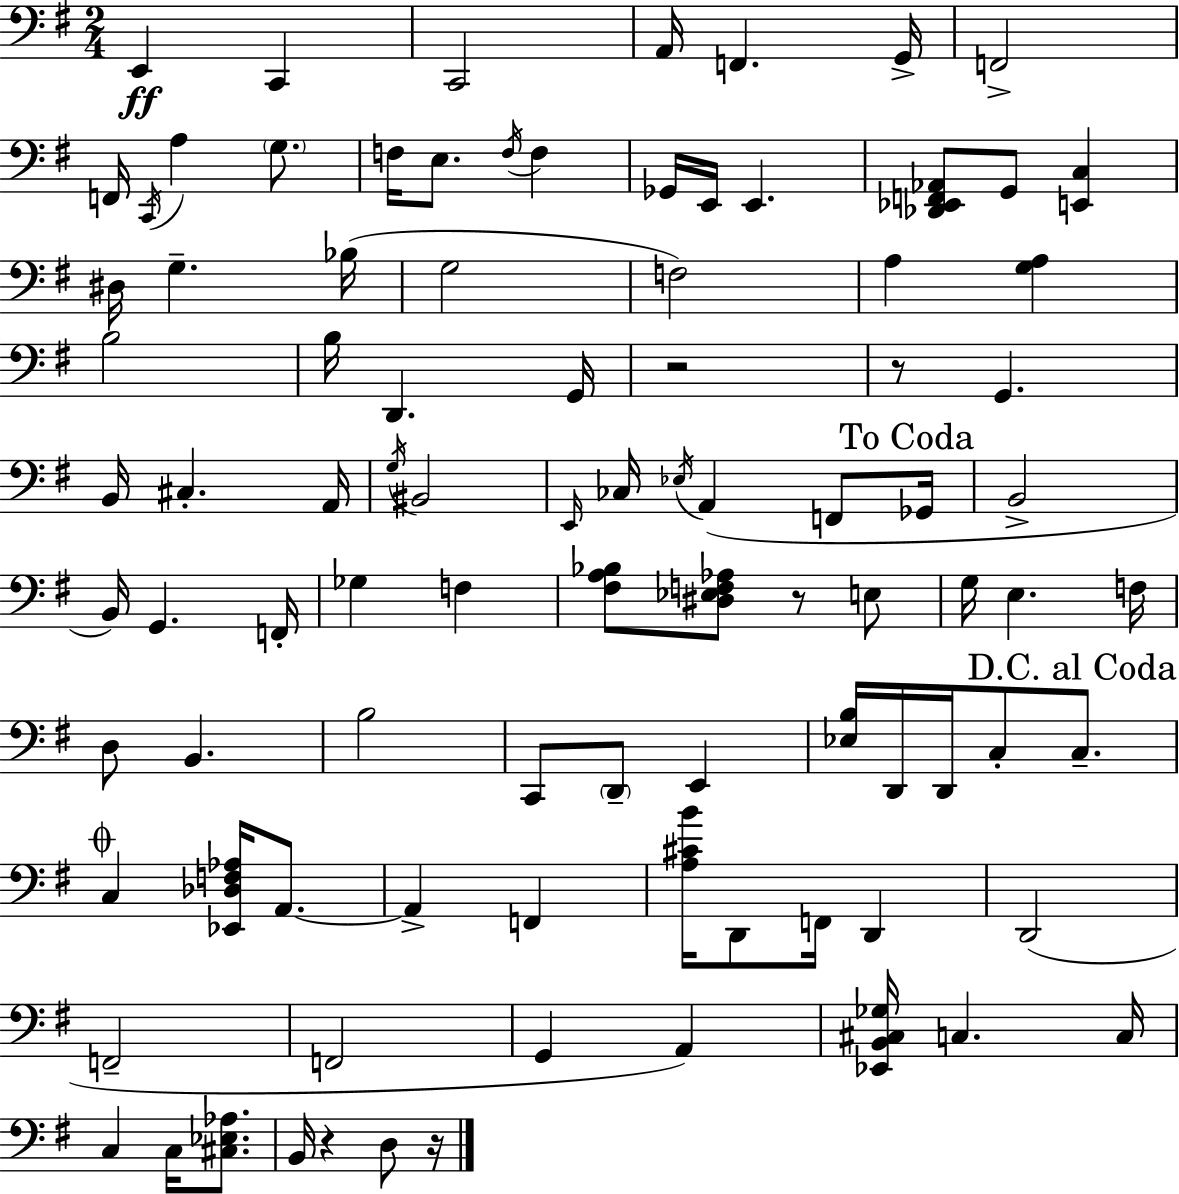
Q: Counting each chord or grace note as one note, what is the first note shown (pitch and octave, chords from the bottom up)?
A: E2